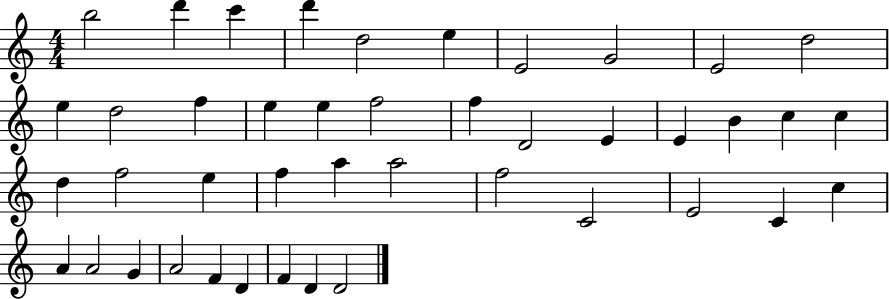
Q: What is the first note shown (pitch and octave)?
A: B5